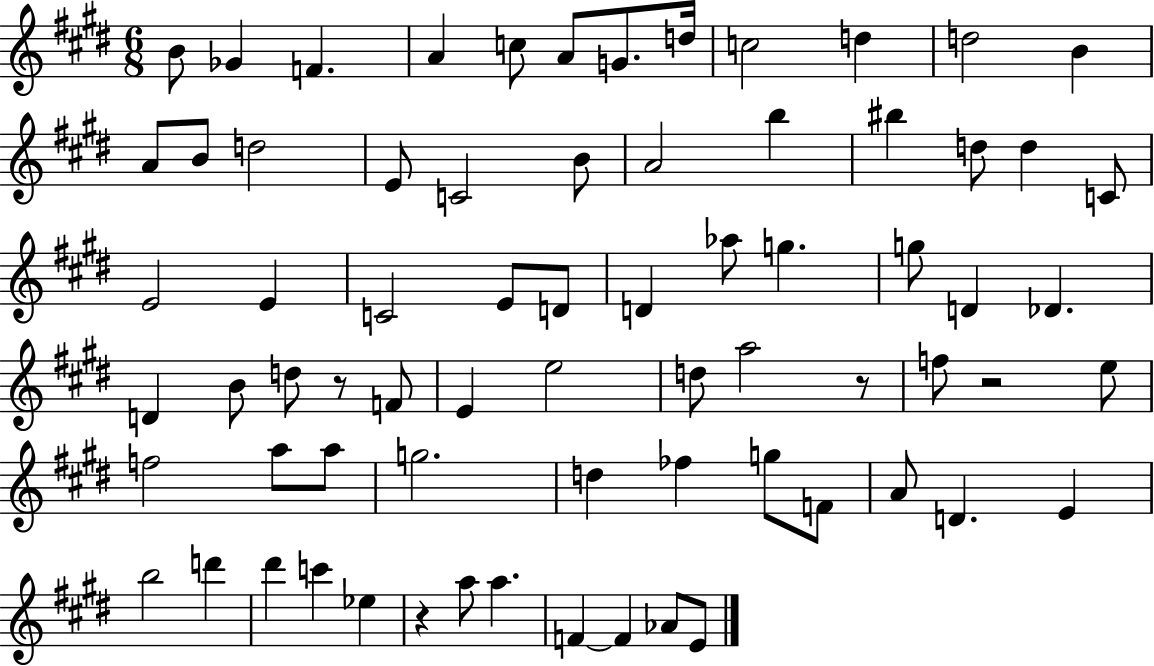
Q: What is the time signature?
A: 6/8